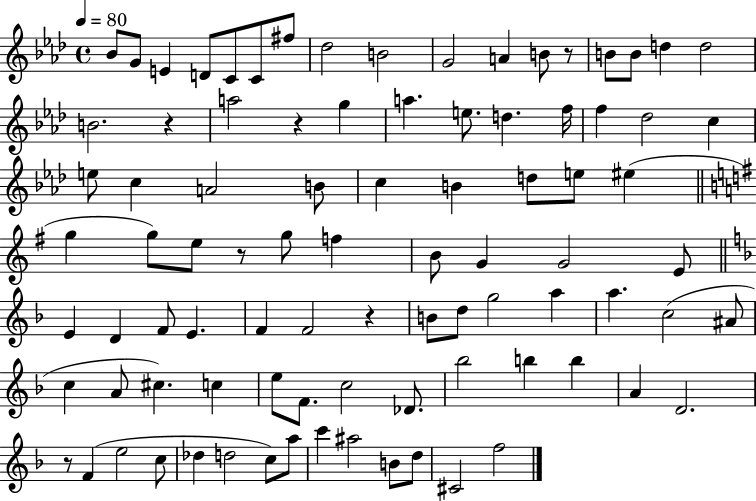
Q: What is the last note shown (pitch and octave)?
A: F5